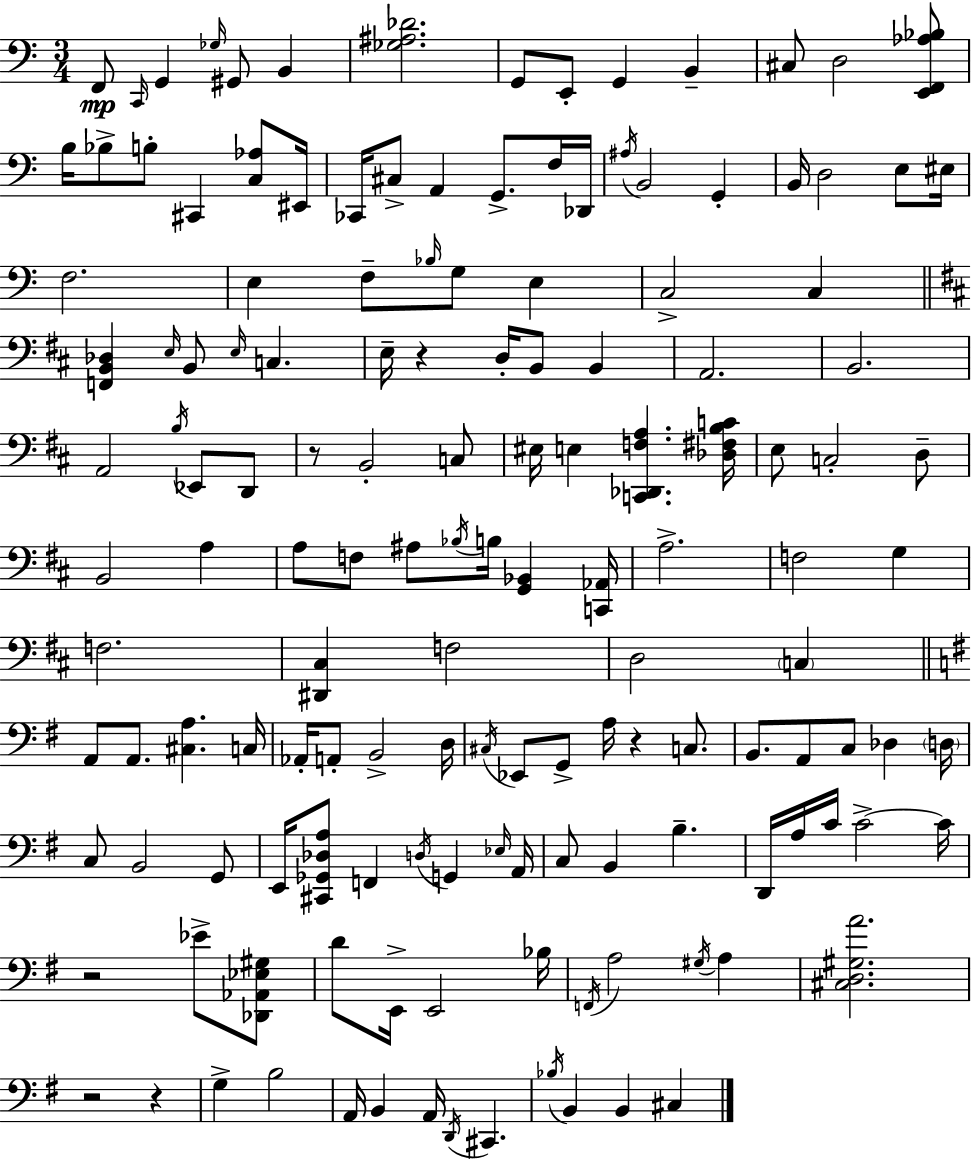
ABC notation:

X:1
T:
M:3/4
L:1/8
K:Am clef=bass
!mp!F,, {C,,/2} G,,2 {_G,/2} ^G,, B,,2 | [_G,^A,_D]6 | G,, .E,, G,,2 !tenuto!B,,2 | ^C, D,4 [E,,F,,_A,_B,] |
B,/2 !accent!_B, .=B, ^C,,2 [=C,_A,] ^E,,/2 | _C,,/2 !accent!^C, A,,2 !accent!G,,3/2 F,/2 _D,,/2 | {/^A,/2} B,,4 .G,,2 | B,,/2 D,4 E, ^E,/2 |
F,6 | E,2 !tenuto!F, {_B,/2} G, E,2 | !accent!C,4 C,2 ||
K:D clef=bass
[=F,,B,,_D,]2 {E,/2} B,, {E,/2} =C,3 | !tenuto!E,/2 z2 .D,/2 B,, B,,2 | A,,6 | B,,6 |
A,,4 {/B,/2} _E,, D,, | z .B,,4 =C, | ^E,/2 =E,2 [=C,,_D,,=F,A,]3 [_D,^F,B,=C]/2 | E, .=C,4 !tenuto!D, |
B,,4 A,2 | A, =F, ^A, {/_B,/2} =B,/2 [G,,_B,,]2 [=C,,_A,,]/2 | !accent!A,6 | =F,4 G,2 |
=F,6 | [^D,,C,]2 =F,4 | D,4 =C,2 ||
K:Em clef=bass
A,, A,,3/2 [^C,A,]3 =C,/2 | ._A,,/2 .=A,, !accent!B,,4 D,/2 | {/^C,/2} _E,, !accent!G,, A,/2 z2 =C,3/2 | B,,3/2 A,, C, _D,2 =D,/2 |
C, B,,4 G,, | E,,/2 [^C,,_G,,_D,A,] =F,,2 {/=D,/2} =G,,2 {_E,/2} A,,/2 | C, B,,2 !tenuto!B,3 | D,,/2 A,/2 C/2 !accent!C4- C/2 |
z4 !accent!_E [_D,,_A,,_E,^G,] | D !accent!E,,/2 E,,4 _B,/2 | {/=F,,/2} A,4 {/^G,/2} A,2 | [^C,D,^G,A]6 |
z4 z2 | !accent!G,2 B,4 | A,,/2 B,,2 A,,/2 {/D,,/2} ^C,,3 | {/_B,/2} =B,,2 =B,,2 ^C,2 |]